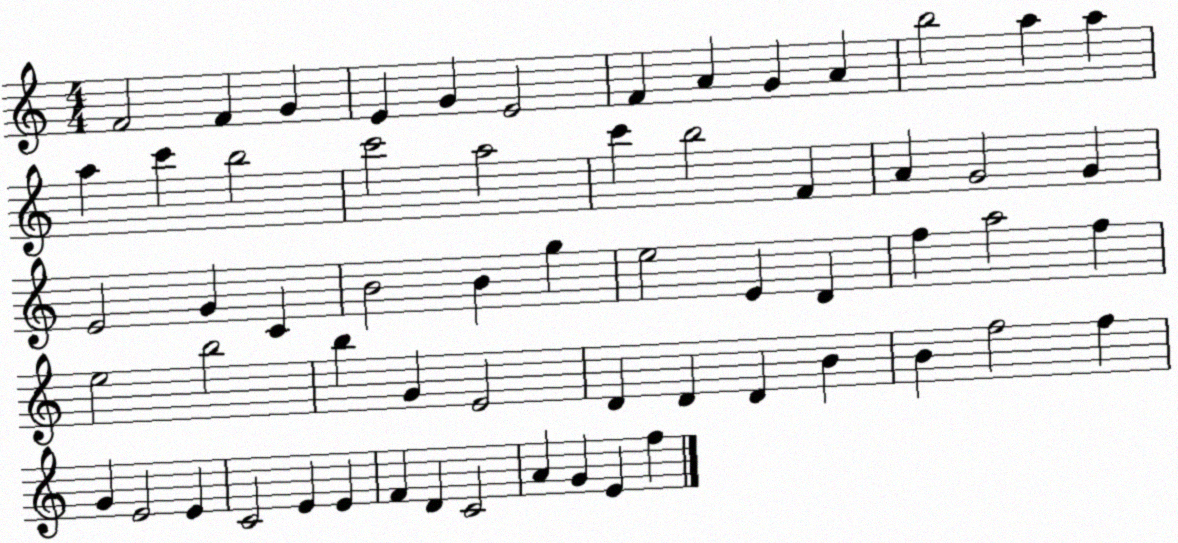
X:1
T:
M:4/4
L:1/8
K:C
F4 F2 G2 | E2 G2 E4 | F2 A2 G2 A2 | b4 a2 a2 |
a2 c'2 b4 | c'4 a4 | c'2 b4 F2 | A2 G4 G2 |
E4 G2 C2 | B4 B2 g2 | e4 E2 D2 | f2 a4 f2 |
e4 b4 | b2 G2 E4 | D2 D2 D2 B2 | B2 f4 f2 |
G2 E4 E2 | C4 E2 E2 | F2 D2 C4 | A2 G2 E2 f2 |]